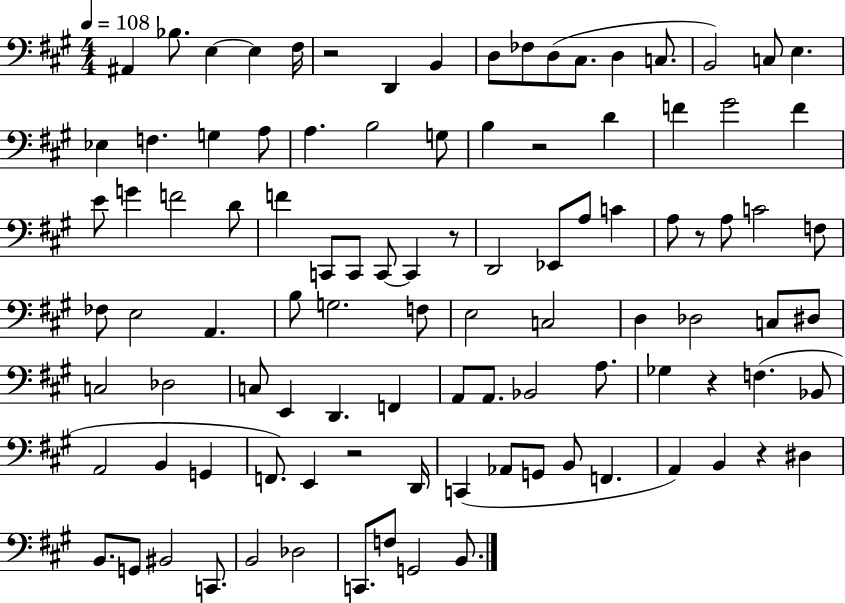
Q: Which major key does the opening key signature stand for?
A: A major